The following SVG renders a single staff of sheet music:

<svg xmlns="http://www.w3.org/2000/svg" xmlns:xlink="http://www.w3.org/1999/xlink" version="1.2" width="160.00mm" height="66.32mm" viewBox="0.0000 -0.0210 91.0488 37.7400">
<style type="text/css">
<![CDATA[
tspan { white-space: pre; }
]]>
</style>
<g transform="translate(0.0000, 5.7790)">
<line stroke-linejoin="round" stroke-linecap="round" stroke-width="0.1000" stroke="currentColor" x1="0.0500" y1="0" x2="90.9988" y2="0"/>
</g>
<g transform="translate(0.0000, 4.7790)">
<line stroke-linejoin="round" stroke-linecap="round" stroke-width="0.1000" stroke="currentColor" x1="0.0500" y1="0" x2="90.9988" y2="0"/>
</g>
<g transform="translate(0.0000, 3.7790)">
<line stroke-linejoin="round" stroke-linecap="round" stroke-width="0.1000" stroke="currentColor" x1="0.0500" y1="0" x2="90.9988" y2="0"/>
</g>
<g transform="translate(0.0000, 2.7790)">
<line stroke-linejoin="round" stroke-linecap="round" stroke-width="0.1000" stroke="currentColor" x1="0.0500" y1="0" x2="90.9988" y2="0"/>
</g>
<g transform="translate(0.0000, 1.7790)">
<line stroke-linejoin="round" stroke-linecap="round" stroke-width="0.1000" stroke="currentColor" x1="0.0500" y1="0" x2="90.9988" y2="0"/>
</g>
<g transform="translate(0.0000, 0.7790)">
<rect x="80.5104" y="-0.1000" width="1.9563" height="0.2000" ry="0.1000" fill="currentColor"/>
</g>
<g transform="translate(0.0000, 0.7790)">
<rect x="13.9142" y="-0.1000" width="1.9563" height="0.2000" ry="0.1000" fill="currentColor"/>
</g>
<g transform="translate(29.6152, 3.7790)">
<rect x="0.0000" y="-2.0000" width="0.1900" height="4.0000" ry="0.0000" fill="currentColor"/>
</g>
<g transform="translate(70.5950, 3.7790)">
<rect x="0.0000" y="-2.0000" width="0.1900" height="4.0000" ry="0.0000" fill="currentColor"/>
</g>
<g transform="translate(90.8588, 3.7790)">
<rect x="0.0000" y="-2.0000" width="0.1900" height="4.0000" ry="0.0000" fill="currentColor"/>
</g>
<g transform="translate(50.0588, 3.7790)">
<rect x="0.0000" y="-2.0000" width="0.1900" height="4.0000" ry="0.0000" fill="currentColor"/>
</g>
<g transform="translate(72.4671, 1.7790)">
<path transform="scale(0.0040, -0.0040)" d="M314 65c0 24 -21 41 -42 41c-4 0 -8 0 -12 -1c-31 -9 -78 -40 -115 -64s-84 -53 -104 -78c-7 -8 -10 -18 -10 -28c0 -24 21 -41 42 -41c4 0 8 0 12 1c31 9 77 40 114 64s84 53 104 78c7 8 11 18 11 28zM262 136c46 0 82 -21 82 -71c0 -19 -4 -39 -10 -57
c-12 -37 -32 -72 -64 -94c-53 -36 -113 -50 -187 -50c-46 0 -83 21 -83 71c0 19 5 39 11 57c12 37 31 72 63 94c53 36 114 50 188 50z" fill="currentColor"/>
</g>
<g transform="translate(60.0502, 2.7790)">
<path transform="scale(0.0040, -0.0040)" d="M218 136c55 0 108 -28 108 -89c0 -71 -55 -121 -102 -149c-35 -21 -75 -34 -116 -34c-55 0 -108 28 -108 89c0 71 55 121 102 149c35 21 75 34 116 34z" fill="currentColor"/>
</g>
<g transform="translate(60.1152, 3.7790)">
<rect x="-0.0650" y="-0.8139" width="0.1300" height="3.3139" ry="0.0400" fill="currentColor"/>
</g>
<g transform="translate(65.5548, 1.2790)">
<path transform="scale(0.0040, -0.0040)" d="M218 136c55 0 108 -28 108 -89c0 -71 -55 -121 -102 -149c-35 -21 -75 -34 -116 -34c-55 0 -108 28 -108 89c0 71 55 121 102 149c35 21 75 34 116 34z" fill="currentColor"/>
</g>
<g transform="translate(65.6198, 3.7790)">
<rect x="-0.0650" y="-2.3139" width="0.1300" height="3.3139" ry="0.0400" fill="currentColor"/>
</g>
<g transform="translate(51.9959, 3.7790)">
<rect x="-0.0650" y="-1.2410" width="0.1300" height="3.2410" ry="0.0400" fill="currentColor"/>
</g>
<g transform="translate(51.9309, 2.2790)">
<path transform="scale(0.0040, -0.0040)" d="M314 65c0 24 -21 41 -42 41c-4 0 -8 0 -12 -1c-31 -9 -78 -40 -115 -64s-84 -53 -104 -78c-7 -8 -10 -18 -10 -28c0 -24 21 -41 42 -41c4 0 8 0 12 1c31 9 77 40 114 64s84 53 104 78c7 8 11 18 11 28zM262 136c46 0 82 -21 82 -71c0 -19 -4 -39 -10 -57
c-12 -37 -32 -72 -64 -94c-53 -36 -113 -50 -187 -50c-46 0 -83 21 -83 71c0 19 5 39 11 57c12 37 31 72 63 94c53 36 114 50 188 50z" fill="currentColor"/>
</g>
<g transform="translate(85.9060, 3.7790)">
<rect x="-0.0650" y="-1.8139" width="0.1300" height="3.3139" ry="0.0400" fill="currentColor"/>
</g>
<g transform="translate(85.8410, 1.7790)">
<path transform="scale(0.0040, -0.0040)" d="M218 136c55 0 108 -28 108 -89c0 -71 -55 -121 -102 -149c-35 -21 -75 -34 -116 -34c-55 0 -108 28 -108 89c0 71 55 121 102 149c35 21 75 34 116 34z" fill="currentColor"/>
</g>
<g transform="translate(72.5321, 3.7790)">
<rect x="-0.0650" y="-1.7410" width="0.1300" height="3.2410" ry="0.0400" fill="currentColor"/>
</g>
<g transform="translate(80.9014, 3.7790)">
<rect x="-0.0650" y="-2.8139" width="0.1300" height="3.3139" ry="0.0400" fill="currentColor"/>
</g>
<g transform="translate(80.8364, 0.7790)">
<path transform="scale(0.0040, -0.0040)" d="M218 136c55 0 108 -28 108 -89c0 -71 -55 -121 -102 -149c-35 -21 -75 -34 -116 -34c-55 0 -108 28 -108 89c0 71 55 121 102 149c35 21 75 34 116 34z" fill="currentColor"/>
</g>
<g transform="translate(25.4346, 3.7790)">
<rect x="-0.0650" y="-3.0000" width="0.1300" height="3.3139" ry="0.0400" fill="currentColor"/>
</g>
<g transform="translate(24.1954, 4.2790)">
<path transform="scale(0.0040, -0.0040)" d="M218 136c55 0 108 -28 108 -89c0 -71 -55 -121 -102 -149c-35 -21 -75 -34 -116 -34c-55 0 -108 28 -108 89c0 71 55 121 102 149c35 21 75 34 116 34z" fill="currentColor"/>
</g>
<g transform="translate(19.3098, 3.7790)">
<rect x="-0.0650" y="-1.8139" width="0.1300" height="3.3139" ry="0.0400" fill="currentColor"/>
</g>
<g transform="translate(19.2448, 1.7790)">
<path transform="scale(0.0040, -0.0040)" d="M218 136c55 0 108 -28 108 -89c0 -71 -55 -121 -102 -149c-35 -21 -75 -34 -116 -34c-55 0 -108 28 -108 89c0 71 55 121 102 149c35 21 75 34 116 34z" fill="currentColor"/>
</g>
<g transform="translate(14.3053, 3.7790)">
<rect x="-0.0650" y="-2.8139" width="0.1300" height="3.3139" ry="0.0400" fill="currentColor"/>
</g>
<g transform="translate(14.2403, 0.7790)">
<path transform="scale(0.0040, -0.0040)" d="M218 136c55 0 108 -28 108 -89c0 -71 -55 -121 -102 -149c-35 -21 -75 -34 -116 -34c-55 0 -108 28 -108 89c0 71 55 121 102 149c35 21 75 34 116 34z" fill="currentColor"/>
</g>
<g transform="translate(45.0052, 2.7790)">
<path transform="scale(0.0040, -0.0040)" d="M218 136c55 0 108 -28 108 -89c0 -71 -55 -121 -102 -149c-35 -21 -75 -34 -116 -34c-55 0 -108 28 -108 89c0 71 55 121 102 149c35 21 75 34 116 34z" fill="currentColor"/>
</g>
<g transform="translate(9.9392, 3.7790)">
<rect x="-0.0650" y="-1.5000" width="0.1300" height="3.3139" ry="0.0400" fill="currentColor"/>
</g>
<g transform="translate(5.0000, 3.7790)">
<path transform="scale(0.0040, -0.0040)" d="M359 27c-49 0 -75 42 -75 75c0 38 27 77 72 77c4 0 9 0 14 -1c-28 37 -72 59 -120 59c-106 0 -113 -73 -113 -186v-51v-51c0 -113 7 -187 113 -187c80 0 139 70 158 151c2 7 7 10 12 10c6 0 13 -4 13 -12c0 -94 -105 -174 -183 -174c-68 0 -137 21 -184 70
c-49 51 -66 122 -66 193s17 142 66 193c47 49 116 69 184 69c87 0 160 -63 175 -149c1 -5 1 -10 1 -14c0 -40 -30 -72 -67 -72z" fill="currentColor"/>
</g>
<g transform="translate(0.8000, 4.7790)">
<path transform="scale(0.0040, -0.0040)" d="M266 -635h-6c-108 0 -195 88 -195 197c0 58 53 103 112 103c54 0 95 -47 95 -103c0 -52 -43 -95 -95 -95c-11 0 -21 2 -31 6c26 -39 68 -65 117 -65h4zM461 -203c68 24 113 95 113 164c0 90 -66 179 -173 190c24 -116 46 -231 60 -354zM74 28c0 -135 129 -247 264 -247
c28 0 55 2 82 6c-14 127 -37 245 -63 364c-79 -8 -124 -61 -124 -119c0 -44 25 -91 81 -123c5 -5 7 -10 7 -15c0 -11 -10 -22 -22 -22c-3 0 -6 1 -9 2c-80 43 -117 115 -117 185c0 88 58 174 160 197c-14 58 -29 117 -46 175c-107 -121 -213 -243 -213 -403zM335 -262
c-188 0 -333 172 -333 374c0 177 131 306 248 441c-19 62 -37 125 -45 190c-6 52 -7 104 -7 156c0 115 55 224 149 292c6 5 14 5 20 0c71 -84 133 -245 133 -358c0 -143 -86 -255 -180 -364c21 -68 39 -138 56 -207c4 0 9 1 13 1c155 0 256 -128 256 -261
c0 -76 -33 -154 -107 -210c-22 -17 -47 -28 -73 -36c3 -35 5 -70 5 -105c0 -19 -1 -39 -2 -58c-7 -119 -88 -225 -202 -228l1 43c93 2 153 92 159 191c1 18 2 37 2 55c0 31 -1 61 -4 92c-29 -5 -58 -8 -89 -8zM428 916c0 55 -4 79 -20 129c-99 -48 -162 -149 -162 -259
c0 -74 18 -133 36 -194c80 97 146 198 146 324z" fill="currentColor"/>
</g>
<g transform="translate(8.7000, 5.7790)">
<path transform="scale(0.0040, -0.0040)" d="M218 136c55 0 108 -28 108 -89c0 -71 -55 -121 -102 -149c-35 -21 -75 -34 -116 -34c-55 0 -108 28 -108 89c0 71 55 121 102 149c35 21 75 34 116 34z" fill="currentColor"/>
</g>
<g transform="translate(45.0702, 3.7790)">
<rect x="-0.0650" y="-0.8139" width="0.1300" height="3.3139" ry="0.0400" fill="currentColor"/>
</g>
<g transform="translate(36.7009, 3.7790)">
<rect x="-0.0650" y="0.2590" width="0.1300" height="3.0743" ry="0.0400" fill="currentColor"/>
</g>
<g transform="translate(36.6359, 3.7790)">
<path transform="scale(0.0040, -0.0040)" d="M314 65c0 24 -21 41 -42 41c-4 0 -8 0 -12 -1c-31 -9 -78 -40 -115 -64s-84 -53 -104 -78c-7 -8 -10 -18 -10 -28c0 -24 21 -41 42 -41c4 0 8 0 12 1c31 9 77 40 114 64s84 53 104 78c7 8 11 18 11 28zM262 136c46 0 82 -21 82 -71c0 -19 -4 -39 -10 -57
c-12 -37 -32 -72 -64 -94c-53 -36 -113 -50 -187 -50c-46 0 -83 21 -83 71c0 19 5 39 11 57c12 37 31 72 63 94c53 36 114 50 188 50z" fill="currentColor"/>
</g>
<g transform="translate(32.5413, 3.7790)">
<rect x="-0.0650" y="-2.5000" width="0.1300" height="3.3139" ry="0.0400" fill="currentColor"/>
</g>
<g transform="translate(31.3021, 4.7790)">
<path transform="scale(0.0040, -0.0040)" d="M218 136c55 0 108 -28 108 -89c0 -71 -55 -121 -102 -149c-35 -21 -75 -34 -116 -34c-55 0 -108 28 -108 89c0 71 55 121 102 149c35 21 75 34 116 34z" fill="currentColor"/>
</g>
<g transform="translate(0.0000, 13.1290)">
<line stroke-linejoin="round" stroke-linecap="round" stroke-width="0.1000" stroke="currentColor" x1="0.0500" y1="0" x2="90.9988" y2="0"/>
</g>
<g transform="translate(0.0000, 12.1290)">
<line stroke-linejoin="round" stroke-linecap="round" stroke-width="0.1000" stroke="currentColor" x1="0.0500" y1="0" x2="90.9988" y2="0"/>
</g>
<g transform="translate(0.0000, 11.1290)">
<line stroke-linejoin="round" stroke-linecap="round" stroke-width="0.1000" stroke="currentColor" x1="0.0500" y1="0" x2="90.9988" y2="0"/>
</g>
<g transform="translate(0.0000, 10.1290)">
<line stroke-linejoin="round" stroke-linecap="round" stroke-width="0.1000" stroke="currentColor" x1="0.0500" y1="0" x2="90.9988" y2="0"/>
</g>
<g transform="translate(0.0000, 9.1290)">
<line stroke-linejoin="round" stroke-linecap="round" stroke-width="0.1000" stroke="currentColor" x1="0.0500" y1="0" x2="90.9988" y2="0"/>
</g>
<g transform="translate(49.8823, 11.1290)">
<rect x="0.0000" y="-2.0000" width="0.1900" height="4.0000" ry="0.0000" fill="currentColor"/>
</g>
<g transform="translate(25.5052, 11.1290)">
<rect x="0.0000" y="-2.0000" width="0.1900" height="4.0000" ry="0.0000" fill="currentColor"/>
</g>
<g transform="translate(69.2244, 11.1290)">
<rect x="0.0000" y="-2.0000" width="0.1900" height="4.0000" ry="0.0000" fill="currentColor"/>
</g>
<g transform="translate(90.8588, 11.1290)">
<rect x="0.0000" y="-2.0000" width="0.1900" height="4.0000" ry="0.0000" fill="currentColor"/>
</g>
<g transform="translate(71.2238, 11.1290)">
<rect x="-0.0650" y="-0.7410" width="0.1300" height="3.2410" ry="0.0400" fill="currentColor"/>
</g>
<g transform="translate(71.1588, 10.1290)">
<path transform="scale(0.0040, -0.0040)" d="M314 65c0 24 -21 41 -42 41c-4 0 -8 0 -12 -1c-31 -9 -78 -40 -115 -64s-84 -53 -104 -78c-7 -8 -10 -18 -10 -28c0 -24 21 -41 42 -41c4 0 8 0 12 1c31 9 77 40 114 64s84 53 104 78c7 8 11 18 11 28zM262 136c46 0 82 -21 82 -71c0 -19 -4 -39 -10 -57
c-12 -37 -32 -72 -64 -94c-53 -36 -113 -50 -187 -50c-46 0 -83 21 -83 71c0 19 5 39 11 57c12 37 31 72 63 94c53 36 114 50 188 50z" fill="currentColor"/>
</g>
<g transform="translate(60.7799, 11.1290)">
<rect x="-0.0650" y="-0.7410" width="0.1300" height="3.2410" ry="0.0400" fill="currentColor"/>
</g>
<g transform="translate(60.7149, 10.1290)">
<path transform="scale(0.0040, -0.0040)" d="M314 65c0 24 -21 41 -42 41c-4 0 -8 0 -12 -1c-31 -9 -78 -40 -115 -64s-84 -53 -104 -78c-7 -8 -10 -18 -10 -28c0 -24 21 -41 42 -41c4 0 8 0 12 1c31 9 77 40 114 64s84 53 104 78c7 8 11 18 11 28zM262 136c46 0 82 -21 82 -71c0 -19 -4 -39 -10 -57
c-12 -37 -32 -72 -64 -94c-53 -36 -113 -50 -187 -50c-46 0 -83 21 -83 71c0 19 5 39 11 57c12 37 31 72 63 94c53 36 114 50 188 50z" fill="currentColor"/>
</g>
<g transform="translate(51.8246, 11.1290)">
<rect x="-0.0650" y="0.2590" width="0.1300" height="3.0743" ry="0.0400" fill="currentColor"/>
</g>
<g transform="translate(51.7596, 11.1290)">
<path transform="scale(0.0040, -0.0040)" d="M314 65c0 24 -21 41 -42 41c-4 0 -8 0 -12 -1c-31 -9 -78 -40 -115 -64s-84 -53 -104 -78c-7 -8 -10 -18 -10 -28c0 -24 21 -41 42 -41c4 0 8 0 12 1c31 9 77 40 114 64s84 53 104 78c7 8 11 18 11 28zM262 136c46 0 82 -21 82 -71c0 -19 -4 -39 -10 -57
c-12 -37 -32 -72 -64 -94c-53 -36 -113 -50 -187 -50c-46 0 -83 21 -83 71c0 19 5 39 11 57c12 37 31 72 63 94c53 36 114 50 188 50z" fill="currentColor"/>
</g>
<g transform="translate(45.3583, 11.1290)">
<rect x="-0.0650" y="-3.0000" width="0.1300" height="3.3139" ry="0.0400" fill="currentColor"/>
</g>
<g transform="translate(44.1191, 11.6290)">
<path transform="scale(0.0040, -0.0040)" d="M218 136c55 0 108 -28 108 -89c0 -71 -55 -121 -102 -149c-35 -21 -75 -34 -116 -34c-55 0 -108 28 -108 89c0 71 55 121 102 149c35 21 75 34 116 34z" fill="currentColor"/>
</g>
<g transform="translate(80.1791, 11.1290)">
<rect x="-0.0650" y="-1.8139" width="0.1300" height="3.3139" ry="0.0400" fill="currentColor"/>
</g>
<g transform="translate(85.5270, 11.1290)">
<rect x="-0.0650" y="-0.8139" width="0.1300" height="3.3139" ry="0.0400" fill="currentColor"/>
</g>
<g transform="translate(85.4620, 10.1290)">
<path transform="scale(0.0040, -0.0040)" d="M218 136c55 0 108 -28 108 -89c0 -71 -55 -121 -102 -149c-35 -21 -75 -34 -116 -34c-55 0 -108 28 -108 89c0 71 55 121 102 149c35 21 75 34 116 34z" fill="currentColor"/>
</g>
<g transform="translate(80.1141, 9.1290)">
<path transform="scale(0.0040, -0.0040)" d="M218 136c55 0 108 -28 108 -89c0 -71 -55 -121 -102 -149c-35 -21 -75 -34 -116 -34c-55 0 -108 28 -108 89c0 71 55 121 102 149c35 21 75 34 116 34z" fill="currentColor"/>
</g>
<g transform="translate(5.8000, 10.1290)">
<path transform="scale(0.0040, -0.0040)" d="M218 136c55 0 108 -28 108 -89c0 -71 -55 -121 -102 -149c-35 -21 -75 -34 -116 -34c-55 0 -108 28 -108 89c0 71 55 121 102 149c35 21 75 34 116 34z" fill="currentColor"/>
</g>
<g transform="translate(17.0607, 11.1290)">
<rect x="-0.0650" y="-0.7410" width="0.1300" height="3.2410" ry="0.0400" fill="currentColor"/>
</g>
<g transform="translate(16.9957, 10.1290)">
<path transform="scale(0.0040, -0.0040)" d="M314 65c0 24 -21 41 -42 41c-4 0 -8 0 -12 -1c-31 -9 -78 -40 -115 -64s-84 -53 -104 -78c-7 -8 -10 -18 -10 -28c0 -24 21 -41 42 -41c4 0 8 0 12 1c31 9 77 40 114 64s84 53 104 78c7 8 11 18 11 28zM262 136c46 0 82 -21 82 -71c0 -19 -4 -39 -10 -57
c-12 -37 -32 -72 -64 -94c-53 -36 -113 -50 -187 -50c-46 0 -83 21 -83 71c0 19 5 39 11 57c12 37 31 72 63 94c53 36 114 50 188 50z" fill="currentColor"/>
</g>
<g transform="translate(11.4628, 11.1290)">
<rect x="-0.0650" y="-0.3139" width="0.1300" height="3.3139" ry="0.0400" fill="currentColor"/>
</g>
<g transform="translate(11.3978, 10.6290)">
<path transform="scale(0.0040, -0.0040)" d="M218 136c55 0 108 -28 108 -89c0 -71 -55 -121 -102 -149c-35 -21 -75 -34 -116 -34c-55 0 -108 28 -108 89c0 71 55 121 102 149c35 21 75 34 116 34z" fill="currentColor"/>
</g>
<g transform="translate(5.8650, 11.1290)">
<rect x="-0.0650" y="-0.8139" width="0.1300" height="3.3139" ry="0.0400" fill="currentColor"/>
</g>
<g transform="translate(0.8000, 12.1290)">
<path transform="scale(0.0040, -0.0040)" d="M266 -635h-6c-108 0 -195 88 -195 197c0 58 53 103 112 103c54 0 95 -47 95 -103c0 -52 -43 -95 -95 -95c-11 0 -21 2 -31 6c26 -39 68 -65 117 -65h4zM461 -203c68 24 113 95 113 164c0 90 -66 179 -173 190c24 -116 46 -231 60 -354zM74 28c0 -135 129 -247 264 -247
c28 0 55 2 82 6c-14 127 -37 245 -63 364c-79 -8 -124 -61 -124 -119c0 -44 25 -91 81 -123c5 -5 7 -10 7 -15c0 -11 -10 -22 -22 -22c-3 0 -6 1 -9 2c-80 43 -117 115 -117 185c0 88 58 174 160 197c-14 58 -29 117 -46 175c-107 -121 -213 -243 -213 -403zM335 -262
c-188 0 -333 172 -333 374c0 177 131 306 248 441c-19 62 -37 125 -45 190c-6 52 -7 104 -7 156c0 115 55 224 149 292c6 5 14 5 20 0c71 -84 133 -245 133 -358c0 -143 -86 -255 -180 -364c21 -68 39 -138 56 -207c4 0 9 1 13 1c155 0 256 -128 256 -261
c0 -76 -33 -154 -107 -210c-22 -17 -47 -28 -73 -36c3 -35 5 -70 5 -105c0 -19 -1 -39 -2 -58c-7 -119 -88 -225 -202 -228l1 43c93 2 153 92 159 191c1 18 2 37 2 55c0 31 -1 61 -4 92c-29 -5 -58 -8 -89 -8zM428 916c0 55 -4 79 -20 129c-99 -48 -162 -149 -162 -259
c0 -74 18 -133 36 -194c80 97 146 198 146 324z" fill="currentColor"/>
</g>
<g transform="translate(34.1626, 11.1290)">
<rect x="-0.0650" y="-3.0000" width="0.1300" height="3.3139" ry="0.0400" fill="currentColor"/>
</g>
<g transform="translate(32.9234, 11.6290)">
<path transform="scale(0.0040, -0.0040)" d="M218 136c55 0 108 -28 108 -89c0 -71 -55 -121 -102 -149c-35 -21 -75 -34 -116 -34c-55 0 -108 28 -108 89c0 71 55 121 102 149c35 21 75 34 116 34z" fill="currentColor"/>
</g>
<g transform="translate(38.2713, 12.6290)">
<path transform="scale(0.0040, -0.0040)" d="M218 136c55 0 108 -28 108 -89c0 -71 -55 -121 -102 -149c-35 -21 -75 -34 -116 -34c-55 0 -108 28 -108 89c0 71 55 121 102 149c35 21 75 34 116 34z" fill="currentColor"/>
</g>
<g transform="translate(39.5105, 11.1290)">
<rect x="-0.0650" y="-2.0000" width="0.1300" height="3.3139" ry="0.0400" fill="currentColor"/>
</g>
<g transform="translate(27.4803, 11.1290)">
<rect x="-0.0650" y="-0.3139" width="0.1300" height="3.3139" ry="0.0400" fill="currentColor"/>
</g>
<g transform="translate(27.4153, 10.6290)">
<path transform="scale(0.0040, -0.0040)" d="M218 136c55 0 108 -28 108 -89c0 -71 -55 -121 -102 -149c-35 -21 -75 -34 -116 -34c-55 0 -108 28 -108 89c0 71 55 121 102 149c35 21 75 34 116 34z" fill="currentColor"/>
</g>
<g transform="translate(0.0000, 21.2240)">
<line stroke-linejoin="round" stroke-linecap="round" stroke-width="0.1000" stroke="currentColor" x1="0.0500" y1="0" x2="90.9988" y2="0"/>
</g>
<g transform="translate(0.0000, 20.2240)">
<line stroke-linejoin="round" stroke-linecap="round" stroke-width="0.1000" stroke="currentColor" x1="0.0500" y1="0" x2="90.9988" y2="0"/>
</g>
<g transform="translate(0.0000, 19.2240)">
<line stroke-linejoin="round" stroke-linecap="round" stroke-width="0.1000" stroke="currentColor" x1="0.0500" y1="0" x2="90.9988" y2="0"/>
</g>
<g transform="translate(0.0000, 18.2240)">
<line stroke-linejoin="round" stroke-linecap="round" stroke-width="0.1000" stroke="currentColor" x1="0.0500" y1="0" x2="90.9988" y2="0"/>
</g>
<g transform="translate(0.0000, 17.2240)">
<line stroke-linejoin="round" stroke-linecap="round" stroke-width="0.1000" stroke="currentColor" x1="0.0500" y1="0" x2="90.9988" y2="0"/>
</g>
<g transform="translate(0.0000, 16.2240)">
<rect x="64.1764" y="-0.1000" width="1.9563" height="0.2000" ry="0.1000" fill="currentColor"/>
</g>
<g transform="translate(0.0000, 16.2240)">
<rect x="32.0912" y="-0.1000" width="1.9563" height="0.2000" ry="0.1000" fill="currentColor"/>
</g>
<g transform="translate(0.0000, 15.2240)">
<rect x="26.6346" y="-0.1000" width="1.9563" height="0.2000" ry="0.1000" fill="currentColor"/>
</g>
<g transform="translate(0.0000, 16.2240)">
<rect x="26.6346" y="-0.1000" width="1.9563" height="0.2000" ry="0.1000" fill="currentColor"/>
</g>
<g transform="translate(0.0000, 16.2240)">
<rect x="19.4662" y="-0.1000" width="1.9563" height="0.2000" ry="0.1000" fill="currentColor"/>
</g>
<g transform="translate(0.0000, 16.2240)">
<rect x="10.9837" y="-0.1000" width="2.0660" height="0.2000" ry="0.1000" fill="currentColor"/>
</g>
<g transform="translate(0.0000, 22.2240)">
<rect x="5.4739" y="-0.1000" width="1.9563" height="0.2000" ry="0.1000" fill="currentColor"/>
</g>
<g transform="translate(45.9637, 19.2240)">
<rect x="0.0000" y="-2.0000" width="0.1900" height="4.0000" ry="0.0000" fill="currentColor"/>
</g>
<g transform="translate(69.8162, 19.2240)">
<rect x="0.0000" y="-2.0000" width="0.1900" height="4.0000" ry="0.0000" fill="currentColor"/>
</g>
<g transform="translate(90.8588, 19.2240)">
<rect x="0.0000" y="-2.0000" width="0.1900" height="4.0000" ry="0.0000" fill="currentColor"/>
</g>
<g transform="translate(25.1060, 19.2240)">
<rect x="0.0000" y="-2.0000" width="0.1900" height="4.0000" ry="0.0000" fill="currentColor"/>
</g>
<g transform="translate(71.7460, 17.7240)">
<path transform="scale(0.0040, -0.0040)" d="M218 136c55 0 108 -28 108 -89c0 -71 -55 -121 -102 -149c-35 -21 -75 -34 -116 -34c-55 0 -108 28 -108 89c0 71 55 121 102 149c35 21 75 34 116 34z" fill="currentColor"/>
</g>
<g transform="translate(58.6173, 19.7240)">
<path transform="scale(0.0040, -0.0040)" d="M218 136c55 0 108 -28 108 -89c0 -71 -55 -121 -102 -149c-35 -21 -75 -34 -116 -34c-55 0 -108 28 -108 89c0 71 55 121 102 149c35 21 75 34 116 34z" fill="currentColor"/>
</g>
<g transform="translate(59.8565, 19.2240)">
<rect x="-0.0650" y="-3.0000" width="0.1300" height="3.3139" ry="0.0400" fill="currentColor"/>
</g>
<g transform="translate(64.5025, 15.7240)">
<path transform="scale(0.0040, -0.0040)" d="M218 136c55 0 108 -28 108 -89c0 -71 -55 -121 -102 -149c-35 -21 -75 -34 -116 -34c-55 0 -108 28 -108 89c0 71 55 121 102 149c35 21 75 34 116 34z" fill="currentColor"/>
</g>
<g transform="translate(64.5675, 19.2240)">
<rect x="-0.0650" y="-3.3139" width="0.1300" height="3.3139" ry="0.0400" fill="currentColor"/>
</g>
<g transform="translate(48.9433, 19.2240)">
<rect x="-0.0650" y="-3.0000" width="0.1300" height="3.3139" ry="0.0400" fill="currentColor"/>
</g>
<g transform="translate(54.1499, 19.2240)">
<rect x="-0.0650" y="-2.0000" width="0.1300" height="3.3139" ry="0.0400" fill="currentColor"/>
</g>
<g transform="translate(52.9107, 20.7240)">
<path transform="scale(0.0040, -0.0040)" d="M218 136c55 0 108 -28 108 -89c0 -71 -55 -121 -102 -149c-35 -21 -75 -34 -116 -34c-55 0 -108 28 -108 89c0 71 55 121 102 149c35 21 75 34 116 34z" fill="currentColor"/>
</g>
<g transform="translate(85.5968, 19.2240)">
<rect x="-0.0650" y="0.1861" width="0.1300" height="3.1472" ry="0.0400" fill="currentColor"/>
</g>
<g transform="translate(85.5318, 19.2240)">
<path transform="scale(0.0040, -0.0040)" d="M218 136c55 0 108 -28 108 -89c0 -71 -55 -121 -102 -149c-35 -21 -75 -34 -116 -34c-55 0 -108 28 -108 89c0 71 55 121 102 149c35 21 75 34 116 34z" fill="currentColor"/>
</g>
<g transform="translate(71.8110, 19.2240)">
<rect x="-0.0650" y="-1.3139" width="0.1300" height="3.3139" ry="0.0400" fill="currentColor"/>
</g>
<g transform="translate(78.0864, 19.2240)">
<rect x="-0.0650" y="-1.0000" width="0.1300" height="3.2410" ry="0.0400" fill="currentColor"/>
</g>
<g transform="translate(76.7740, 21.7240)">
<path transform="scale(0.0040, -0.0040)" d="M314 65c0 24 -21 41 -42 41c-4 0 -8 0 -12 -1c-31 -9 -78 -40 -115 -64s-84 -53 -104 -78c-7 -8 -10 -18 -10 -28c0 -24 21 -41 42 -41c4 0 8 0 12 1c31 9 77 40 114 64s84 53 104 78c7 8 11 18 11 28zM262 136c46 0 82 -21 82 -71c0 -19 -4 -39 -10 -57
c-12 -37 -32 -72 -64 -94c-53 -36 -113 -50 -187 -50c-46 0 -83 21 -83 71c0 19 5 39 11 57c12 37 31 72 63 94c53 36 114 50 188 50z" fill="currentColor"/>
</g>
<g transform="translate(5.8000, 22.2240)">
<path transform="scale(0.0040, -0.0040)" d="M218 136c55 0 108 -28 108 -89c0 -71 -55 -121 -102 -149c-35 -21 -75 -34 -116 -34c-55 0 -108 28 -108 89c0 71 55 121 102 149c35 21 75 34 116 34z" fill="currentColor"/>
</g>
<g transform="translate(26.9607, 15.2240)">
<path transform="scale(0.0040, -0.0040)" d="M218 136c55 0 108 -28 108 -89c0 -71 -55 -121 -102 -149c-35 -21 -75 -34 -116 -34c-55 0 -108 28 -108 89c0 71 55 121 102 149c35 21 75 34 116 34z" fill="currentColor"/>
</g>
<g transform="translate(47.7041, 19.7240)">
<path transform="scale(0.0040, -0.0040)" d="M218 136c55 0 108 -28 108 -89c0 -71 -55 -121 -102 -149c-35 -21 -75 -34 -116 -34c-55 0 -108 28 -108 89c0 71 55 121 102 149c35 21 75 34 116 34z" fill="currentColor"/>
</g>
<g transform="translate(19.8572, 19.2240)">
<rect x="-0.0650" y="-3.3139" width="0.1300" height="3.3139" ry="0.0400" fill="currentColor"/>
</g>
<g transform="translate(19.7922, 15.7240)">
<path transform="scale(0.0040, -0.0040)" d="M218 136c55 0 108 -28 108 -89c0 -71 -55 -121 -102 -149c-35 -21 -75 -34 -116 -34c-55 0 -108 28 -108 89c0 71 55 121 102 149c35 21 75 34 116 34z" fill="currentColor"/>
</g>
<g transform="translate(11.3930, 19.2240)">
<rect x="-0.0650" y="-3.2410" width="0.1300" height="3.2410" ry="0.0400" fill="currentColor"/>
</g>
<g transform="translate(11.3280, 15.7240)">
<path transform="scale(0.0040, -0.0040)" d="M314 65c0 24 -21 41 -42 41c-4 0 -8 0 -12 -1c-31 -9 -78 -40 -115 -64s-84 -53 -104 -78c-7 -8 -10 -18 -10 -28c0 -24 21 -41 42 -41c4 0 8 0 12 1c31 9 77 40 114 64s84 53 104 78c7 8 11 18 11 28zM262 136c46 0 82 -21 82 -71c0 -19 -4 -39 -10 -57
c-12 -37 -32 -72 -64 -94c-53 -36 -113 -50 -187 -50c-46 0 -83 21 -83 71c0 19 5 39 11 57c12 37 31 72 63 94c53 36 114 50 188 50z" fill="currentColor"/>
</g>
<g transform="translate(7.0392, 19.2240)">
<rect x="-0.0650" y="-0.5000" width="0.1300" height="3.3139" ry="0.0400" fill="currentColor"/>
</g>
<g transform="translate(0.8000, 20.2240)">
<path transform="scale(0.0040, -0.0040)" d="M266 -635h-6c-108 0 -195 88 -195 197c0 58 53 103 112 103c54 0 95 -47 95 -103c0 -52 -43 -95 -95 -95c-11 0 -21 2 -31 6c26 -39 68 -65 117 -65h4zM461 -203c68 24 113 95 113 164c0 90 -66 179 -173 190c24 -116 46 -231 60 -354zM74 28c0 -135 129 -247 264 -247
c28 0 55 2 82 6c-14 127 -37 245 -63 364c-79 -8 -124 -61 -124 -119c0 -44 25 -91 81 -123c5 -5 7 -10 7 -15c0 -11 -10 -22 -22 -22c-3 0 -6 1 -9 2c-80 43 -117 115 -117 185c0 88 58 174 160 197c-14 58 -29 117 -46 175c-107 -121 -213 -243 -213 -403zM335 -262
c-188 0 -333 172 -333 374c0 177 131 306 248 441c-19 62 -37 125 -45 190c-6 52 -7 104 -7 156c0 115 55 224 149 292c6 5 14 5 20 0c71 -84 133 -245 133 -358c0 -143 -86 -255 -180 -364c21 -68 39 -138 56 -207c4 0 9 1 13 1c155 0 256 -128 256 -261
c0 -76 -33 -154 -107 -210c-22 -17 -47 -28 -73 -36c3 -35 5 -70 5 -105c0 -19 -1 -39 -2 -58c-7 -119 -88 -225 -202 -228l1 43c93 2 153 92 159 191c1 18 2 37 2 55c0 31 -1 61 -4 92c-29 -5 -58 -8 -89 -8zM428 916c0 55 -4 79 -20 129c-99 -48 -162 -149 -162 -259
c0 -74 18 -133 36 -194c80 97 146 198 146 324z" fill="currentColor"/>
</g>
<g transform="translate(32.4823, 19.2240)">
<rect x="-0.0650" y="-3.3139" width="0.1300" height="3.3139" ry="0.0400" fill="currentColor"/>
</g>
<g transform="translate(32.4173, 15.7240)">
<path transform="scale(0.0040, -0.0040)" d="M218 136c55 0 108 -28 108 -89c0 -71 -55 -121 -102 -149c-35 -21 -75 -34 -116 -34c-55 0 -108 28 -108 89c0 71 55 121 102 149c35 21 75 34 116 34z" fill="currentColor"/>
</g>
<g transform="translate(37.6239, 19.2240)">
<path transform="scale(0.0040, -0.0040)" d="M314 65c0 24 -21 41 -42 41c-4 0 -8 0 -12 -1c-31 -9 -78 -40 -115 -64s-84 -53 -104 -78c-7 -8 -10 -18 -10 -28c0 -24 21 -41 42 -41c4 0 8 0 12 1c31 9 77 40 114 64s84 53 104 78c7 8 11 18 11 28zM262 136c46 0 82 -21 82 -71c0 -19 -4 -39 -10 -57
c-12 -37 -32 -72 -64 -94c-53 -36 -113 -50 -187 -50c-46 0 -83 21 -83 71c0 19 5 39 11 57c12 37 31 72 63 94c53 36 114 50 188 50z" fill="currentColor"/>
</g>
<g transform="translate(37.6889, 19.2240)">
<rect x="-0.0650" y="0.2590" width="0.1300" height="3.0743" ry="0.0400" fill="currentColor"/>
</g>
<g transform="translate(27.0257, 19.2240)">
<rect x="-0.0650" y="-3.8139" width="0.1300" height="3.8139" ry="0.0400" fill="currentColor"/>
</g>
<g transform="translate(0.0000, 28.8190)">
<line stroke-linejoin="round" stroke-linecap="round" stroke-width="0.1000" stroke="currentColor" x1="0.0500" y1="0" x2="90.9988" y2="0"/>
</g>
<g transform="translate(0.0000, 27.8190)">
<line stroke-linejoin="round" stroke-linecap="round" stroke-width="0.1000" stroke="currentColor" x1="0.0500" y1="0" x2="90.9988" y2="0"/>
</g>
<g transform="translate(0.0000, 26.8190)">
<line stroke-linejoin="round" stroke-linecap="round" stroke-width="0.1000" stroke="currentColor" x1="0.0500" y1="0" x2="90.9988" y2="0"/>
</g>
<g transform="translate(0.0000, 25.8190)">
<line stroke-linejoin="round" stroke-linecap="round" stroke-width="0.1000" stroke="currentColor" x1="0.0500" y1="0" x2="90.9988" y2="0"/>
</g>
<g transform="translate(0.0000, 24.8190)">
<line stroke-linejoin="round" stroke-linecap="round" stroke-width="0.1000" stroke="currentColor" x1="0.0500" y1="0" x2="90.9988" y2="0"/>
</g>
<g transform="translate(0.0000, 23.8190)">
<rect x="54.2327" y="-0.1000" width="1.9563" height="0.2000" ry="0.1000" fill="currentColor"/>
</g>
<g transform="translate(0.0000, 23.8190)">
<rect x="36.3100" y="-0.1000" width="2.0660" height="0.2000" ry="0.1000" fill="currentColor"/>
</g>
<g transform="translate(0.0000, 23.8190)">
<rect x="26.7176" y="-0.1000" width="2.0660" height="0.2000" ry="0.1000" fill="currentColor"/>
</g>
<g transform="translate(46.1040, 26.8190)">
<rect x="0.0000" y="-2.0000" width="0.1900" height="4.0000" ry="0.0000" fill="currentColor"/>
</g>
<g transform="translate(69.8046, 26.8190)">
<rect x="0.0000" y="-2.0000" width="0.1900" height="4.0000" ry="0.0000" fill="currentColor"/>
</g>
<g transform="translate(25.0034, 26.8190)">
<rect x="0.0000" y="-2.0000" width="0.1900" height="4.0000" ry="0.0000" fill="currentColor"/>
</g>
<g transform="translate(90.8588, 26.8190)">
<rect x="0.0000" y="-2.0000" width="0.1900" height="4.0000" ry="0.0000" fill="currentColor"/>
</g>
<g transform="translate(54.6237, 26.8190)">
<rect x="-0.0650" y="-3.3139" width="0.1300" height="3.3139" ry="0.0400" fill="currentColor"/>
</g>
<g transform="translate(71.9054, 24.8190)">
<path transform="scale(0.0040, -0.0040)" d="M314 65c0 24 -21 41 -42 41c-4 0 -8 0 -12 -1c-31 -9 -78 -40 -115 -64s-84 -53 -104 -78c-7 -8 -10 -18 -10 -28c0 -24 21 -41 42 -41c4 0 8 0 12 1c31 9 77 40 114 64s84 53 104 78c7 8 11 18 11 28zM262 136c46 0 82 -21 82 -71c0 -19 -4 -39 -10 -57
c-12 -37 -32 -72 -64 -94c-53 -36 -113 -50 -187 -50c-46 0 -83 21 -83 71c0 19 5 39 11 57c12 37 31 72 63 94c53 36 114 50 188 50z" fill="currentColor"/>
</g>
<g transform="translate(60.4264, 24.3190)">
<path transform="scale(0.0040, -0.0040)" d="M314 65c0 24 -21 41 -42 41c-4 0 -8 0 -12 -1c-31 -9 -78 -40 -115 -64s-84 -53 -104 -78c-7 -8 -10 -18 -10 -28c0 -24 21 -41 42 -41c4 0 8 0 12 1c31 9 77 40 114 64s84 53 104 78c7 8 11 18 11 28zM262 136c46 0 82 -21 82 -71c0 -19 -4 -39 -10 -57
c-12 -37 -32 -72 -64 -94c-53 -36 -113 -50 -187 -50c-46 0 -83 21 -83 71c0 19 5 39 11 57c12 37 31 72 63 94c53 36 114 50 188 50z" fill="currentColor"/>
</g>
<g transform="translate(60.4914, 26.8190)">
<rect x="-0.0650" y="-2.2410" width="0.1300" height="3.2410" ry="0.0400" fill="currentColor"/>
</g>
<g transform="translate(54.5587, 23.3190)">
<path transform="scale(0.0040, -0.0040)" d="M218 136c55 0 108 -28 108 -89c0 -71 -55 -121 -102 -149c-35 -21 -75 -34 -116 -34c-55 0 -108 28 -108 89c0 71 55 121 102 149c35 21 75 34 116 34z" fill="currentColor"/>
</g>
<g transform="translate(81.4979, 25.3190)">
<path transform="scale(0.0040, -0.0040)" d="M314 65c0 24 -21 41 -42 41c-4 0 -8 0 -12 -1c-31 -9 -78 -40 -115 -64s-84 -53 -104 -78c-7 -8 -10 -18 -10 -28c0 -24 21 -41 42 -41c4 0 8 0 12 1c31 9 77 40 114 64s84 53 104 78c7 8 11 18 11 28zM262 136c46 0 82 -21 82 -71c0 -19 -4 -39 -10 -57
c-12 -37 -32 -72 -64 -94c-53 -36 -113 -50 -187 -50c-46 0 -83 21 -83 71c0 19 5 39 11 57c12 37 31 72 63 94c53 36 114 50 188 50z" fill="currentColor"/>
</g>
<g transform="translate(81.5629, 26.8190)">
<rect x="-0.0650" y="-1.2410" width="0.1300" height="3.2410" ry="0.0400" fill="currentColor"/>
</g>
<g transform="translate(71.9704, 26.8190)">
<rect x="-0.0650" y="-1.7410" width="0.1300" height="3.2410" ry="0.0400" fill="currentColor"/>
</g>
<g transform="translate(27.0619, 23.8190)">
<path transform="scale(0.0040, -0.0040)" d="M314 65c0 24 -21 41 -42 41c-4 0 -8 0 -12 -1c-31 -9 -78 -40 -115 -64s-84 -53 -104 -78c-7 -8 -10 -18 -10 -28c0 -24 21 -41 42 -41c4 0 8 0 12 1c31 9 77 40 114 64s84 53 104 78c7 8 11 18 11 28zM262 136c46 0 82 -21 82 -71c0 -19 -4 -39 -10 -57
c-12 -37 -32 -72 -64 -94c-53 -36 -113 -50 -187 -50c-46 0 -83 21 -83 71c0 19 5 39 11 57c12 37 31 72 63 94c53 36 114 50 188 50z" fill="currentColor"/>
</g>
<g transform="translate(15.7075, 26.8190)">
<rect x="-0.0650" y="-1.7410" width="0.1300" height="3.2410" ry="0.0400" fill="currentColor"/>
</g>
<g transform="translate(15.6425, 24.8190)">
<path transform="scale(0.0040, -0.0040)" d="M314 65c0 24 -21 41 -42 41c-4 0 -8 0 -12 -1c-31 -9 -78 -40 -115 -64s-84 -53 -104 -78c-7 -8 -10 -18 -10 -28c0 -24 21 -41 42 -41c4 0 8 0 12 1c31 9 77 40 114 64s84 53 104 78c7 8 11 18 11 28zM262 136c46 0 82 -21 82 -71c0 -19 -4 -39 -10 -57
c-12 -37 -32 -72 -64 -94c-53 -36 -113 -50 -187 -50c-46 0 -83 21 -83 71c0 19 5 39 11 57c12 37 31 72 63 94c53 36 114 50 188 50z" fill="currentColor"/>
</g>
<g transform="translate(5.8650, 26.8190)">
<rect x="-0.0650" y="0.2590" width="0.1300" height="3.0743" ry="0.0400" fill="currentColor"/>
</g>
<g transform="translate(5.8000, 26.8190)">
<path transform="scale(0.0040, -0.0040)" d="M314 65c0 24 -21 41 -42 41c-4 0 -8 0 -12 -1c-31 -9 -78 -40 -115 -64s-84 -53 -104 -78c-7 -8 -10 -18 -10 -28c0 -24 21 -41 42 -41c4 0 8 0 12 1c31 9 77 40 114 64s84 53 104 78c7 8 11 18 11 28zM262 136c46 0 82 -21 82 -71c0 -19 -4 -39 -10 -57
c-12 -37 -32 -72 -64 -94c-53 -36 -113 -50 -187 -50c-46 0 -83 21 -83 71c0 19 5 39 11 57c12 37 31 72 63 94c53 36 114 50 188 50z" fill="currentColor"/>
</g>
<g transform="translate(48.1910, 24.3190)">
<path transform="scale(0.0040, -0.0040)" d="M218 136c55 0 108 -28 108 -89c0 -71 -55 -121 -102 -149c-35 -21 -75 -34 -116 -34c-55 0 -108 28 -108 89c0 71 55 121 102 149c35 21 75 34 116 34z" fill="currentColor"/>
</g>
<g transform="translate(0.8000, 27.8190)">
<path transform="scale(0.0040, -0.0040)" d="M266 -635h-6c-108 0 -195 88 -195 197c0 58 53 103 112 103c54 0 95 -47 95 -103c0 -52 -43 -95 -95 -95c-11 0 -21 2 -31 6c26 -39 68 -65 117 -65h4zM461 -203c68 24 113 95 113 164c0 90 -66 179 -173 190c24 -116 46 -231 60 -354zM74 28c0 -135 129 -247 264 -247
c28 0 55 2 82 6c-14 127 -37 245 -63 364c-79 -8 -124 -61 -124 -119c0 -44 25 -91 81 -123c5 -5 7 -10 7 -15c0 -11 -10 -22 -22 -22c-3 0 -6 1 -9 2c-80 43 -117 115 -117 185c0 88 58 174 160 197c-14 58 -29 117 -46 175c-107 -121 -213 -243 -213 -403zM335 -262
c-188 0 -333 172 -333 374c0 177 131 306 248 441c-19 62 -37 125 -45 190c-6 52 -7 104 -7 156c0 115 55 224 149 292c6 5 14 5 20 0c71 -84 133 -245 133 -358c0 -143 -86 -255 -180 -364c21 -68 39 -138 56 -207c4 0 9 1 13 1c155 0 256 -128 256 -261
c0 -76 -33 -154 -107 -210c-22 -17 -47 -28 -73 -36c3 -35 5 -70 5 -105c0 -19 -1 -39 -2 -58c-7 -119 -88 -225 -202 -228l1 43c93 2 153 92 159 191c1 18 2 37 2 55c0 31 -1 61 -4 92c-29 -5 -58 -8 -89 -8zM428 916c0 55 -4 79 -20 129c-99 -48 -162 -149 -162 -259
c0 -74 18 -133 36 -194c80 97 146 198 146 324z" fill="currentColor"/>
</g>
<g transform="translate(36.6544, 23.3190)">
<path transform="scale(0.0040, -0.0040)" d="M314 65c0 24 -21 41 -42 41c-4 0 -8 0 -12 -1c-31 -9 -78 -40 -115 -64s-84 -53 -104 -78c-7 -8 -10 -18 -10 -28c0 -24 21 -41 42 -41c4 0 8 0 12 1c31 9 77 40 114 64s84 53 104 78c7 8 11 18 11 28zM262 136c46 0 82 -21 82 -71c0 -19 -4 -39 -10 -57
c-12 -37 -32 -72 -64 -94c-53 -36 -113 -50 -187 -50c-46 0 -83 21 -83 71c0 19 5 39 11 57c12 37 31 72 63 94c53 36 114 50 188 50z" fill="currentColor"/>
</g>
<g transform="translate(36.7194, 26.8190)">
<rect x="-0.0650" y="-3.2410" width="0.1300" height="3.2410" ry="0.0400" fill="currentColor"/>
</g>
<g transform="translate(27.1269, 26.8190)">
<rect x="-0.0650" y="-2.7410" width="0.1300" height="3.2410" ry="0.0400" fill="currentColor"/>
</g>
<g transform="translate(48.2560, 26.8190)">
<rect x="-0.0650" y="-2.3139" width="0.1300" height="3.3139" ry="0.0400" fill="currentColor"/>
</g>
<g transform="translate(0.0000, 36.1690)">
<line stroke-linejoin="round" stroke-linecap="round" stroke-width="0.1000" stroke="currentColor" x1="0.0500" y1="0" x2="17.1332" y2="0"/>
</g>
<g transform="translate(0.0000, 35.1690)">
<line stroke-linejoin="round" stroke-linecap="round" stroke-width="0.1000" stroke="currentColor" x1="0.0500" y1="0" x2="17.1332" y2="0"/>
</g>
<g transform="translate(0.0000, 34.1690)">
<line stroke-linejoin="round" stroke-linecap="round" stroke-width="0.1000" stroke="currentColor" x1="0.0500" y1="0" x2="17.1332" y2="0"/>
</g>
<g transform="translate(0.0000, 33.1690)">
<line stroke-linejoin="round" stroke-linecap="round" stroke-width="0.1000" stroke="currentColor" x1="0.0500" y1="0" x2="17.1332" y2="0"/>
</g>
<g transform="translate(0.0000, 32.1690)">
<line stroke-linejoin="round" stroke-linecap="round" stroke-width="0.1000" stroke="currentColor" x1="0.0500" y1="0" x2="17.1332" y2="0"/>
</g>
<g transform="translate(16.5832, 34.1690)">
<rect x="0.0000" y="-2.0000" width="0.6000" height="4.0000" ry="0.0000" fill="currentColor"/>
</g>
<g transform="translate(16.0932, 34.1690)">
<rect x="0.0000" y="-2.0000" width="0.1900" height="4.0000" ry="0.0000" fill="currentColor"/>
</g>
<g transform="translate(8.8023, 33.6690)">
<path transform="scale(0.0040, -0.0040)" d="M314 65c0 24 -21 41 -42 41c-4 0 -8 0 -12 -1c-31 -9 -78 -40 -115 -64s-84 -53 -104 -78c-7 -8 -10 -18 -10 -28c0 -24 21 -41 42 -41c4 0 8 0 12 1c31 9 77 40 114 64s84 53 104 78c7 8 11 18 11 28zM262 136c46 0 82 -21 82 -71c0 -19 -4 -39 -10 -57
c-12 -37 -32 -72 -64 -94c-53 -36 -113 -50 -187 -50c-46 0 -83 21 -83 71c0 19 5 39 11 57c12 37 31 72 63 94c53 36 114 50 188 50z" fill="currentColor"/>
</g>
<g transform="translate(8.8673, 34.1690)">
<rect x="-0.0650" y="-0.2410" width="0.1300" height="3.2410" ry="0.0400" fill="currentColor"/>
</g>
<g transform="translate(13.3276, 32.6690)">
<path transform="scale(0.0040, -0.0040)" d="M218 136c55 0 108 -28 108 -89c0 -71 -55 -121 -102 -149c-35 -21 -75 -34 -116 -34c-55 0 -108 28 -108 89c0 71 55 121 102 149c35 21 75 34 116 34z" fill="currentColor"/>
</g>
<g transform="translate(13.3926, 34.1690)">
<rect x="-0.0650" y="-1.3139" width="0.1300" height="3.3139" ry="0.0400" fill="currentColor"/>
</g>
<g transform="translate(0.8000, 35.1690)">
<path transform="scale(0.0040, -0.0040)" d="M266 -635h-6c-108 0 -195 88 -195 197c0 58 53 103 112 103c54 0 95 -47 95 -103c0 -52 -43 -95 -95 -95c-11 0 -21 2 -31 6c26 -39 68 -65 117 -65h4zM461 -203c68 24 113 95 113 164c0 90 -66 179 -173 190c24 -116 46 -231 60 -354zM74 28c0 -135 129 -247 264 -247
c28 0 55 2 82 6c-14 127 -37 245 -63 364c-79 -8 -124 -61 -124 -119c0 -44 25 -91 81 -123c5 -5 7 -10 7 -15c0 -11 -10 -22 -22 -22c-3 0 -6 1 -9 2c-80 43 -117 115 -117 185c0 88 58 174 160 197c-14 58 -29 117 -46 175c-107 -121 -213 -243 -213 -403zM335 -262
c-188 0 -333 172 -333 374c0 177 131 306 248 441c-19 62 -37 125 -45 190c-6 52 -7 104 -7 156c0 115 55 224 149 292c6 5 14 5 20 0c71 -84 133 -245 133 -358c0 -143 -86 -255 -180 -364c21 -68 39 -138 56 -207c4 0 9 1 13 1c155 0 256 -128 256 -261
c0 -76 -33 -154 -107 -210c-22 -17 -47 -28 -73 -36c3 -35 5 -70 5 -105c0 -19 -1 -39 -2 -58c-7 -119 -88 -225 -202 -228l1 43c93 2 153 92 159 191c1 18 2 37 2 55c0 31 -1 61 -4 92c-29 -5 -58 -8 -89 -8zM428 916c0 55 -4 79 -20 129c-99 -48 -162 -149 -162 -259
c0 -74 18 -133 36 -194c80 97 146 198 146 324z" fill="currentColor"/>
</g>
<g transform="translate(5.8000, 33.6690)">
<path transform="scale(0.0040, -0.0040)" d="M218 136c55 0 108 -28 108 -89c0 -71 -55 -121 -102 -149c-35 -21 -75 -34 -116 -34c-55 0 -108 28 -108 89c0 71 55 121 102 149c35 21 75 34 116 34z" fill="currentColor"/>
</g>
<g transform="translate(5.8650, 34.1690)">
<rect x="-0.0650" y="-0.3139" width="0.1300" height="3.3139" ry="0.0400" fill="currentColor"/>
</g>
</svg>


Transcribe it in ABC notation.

X:1
T:
M:C
L:1/8
K:C
E2 a2 f2 A2 | G2 B4 d2 | e4 d2 g2 | f4 a2 f2 |
d2 c2 d4 | c2 A2 F2 A2 | B4 d4 | d4 f2 d2 |
C2 b4 b2 | c'2 b2 B4 | A2 F2 A2 b2 | e2 D4 B2 |
B4 f4 | a4 b4 | g2 b2 g4 | f4 e4 |
c2 c4 e2 |]